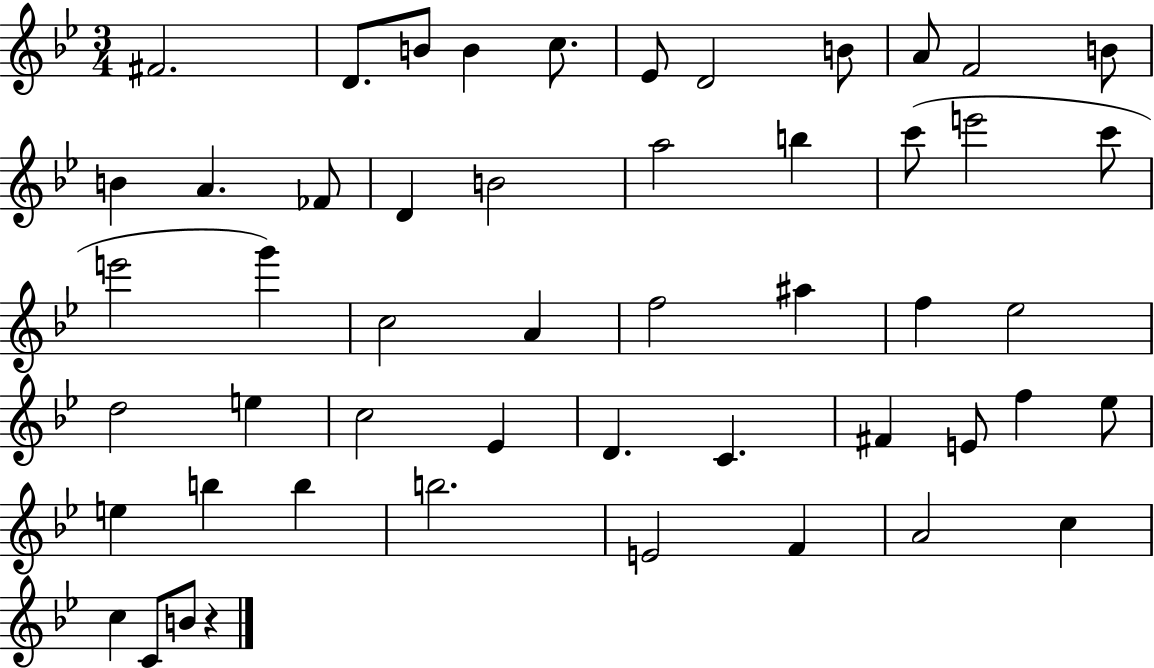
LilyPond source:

{
  \clef treble
  \numericTimeSignature
  \time 3/4
  \key bes \major
  fis'2. | d'8. b'8 b'4 c''8. | ees'8 d'2 b'8 | a'8 f'2 b'8 | \break b'4 a'4. fes'8 | d'4 b'2 | a''2 b''4 | c'''8( e'''2 c'''8 | \break e'''2 g'''4) | c''2 a'4 | f''2 ais''4 | f''4 ees''2 | \break d''2 e''4 | c''2 ees'4 | d'4. c'4. | fis'4 e'8 f''4 ees''8 | \break e''4 b''4 b''4 | b''2. | e'2 f'4 | a'2 c''4 | \break c''4 c'8 b'8 r4 | \bar "|."
}